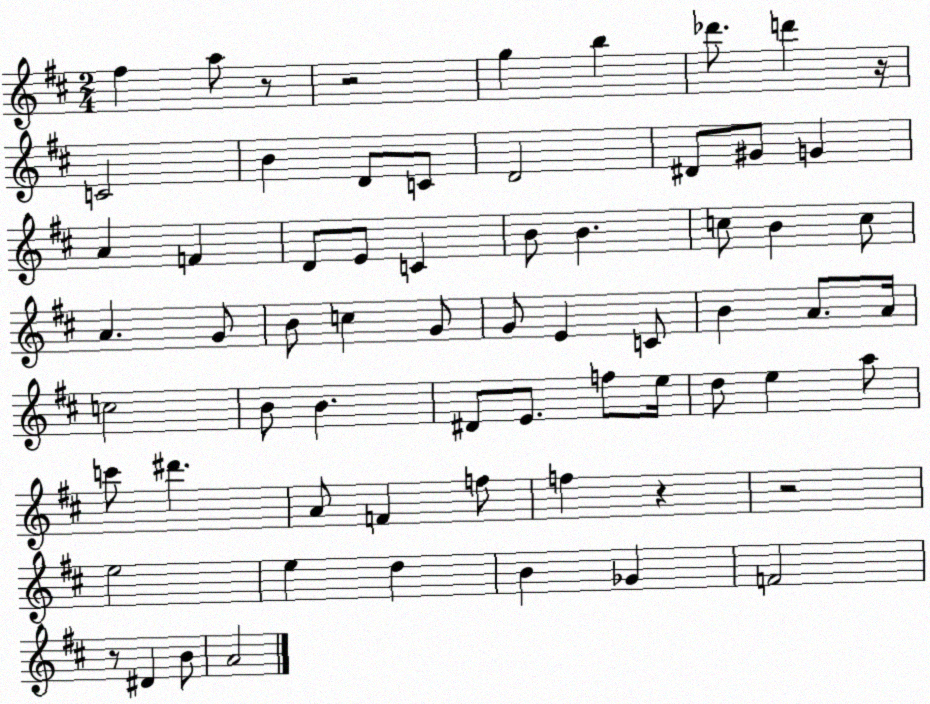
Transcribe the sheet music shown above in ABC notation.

X:1
T:
M:2/4
L:1/8
K:D
f2 a z | z4 | g2 b2 | _d'3/2 =d'2 z/2 |
=C4 | B2 D =C | D4 | ^D ^G =G2 |
A2 =F2 | D E =C2 | B B3 | =c B2 =c |
A3 G | B =c2 G | G E2 =C | B2 A3/2 A/2 |
=c4 | B B3 | ^D E3/2 =f e/2 | d e2 a |
=c' ^d'3 | A =F2 =f | =f2 z2 | z4 |
e4 | e2 d2 | B2 _G2 | =F4 |
z ^D2 B | A4 |]